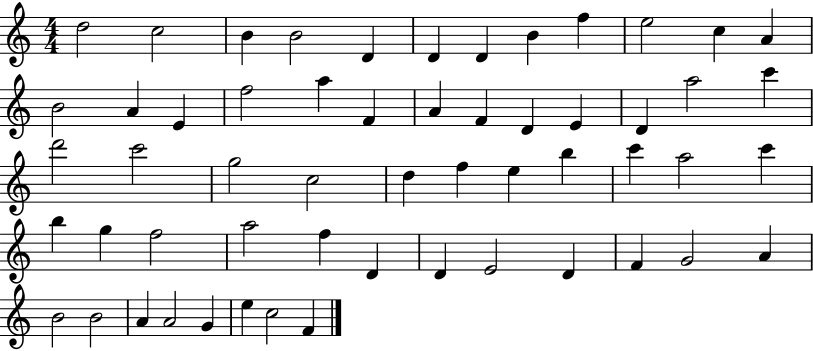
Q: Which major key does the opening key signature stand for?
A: C major